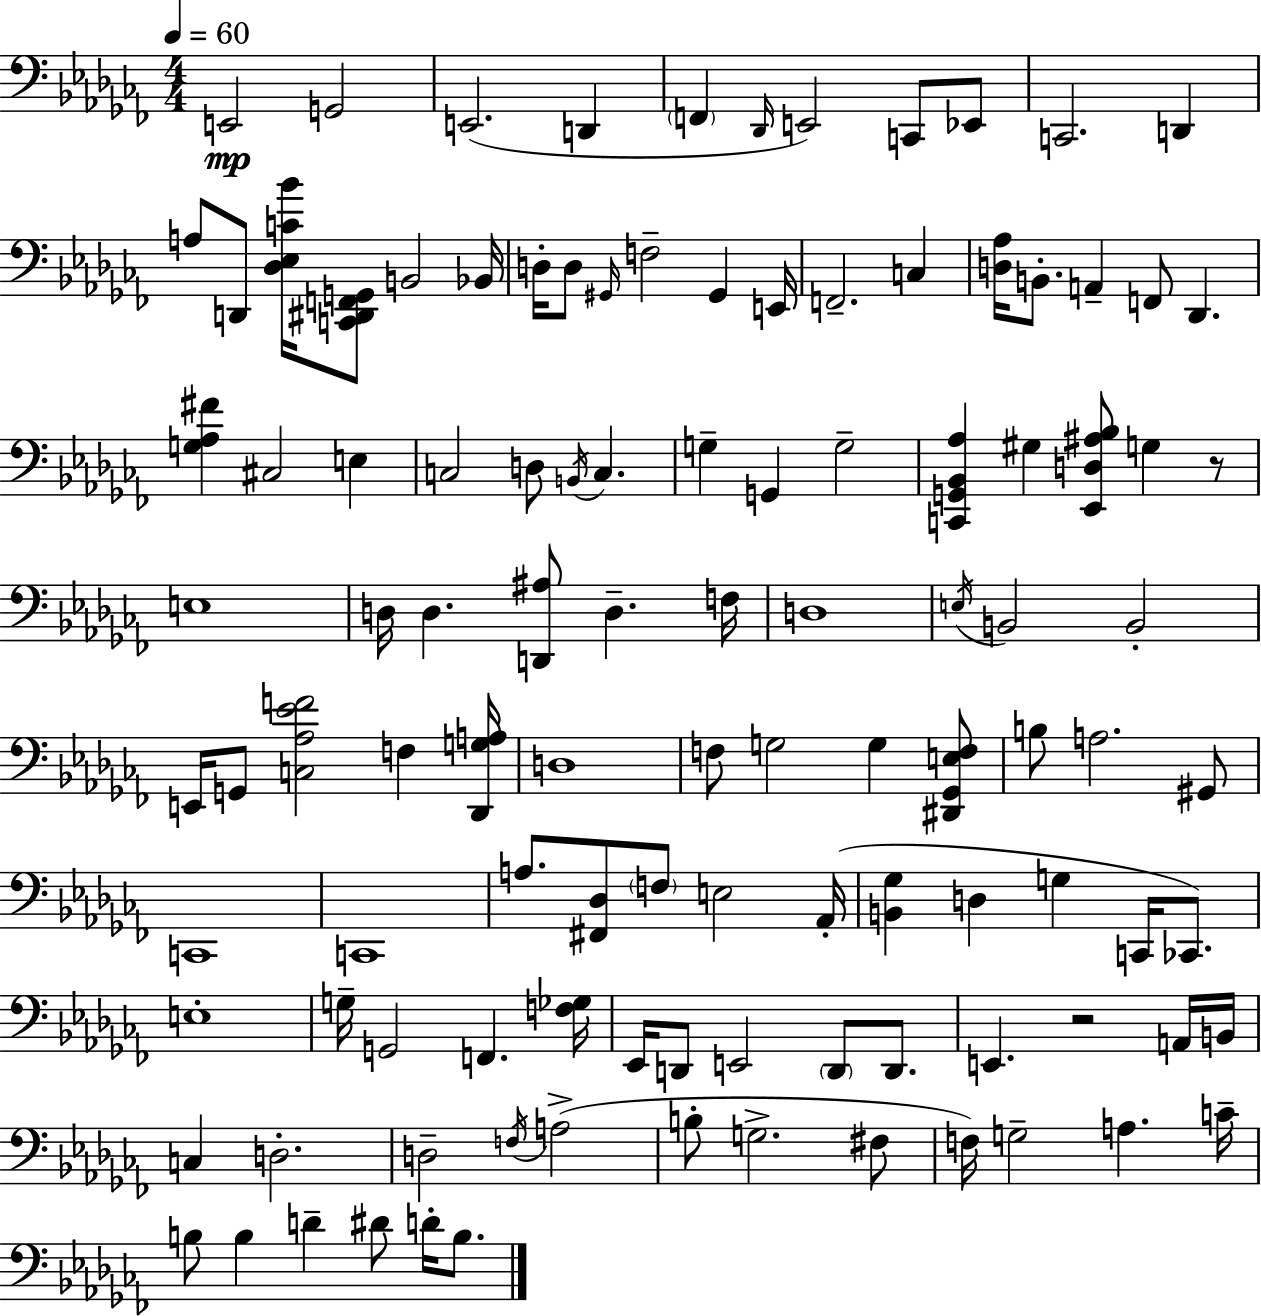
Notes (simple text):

E2/h G2/h E2/h. D2/q F2/q {Db2/s} E2/h C2/e Eb2/e C2/h. D2/q A3/e D2/e [Db3,Eb3,C4,Bb4]/s [C2,D#2,F2,G2]/e B2/h Bb2/s D3/s D3/e {G#2/s} F3/h G#2/q E2/s F2/h. C3/q [D3,Ab3]/s B2/e. A2/q F2/e Db2/q. [G3,Ab3,F#4]/q C#3/h E3/q C3/h D3/e {B2/s} C3/q. G3/q G2/q G3/h [C2,G2,Bb2,Ab3]/q G#3/q [Eb2,D3,A#3,Bb3]/e G3/q R/e E3/w D3/s D3/q. [D2,A#3]/e D3/q. F3/s D3/w {E3/s} B2/h B2/h E2/s G2/e [C3,Ab3,Eb4,F4]/h F3/q [Db2,G3,A3]/s D3/w F3/e G3/h G3/q [D#2,Gb2,E3,F3]/e B3/e A3/h. G#2/e C2/w C2/w A3/e. [F#2,Db3]/e F3/e E3/h Ab2/s [B2,Gb3]/q D3/q G3/q C2/s Cb2/e. E3/w G3/s G2/h F2/q. [F3,Gb3]/s Eb2/s D2/e E2/h D2/e D2/e. E2/q. R/h A2/s B2/s C3/q D3/h. D3/h {F3/s} A3/h B3/e G3/h. F#3/e F3/s G3/h A3/q. C4/s B3/e B3/q D4/q D#4/e D4/s B3/e.